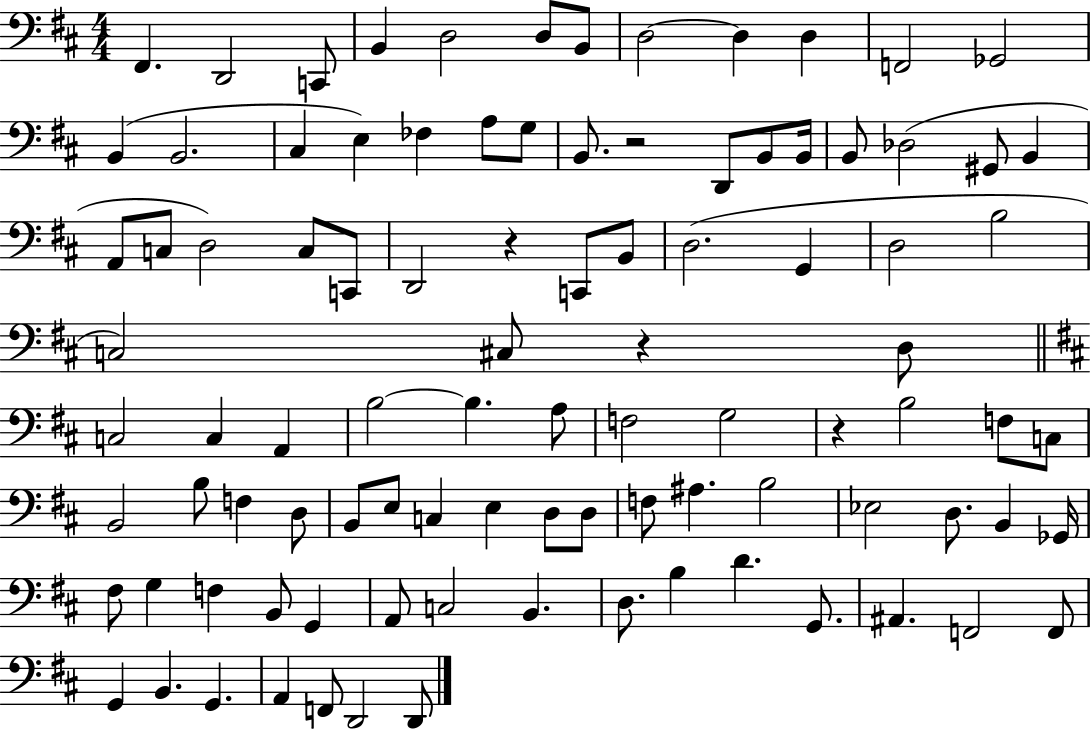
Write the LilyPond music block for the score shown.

{
  \clef bass
  \numericTimeSignature
  \time 4/4
  \key d \major
  fis,4. d,2 c,8 | b,4 d2 d8 b,8 | d2~ d4 d4 | f,2 ges,2 | \break b,4( b,2. | cis4 e4) fes4 a8 g8 | b,8. r2 d,8 b,8 b,16 | b,8 des2( gis,8 b,4 | \break a,8 c8 d2) c8 c,8 | d,2 r4 c,8 b,8 | d2.( g,4 | d2 b2 | \break c2) cis8 r4 d8 | \bar "||" \break \key d \major c2 c4 a,4 | b2~ b4. a8 | f2 g2 | r4 b2 f8 c8 | \break b,2 b8 f4 d8 | b,8 e8 c4 e4 d8 d8 | f8 ais4. b2 | ees2 d8. b,4 ges,16 | \break fis8 g4 f4 b,8 g,4 | a,8 c2 b,4. | d8. b4 d'4. g,8. | ais,4. f,2 f,8 | \break g,4 b,4. g,4. | a,4 f,8 d,2 d,8 | \bar "|."
}